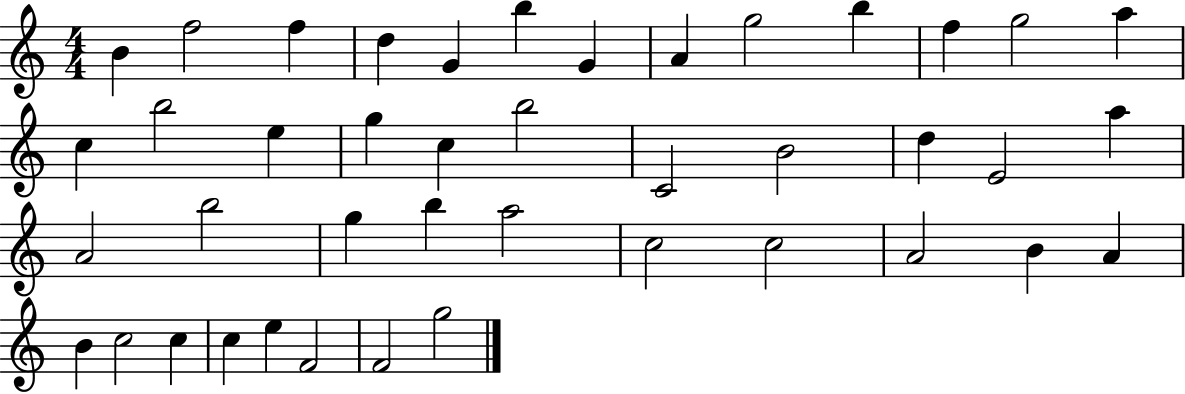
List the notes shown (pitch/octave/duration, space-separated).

B4/q F5/h F5/q D5/q G4/q B5/q G4/q A4/q G5/h B5/q F5/q G5/h A5/q C5/q B5/h E5/q G5/q C5/q B5/h C4/h B4/h D5/q E4/h A5/q A4/h B5/h G5/q B5/q A5/h C5/h C5/h A4/h B4/q A4/q B4/q C5/h C5/q C5/q E5/q F4/h F4/h G5/h